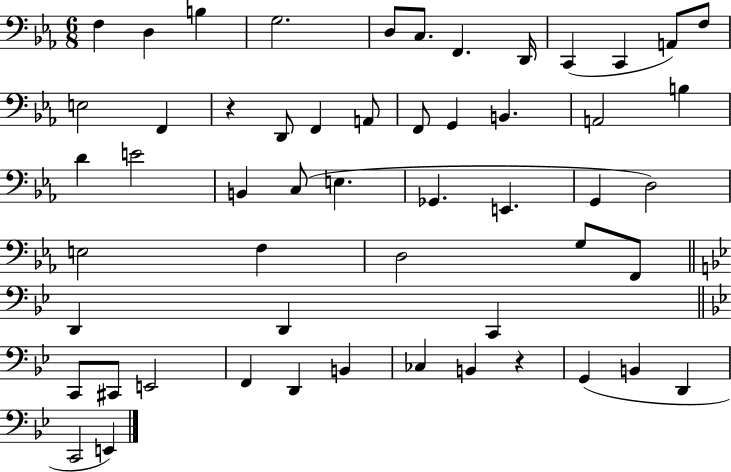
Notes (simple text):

F3/q D3/q B3/q G3/h. D3/e C3/e. F2/q. D2/s C2/q C2/q A2/e F3/e E3/h F2/q R/q D2/e F2/q A2/e F2/e G2/q B2/q. A2/h B3/q D4/q E4/h B2/q C3/e E3/q. Gb2/q. E2/q. G2/q D3/h E3/h F3/q D3/h G3/e F2/e D2/q D2/q C2/q C2/e C#2/e E2/h F2/q D2/q B2/q Cb3/q B2/q R/q G2/q B2/q D2/q C2/h E2/q